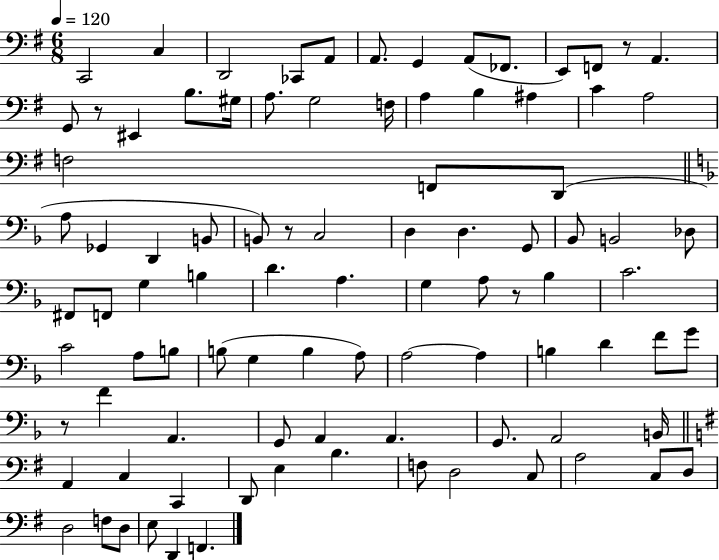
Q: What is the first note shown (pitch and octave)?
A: C2